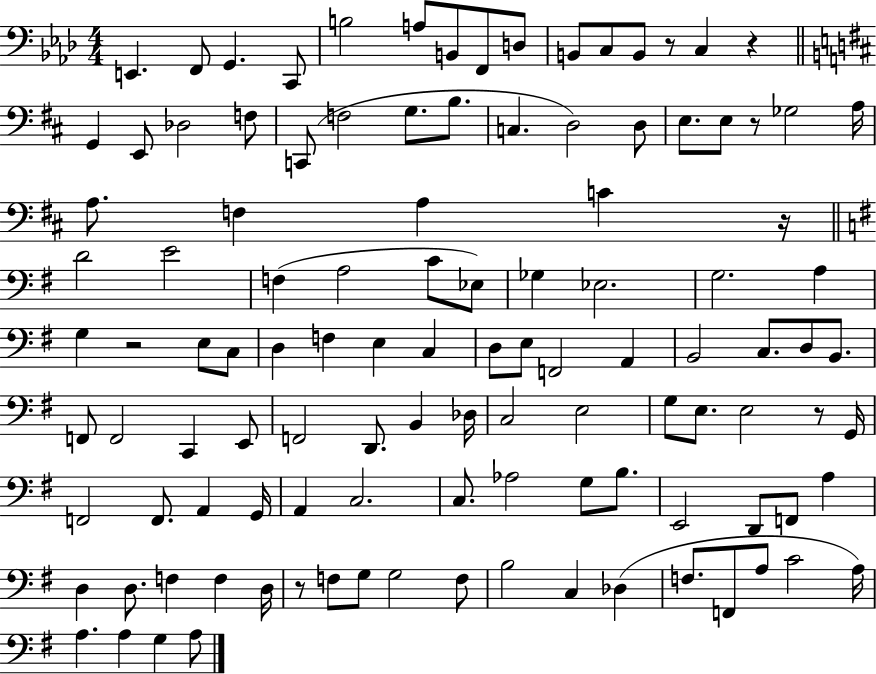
{
  \clef bass
  \numericTimeSignature
  \time 4/4
  \key aes \major
  e,4. f,8 g,4. c,8 | b2 a8 b,8 f,8 d8 | b,8 c8 b,8 r8 c4 r4 | \bar "||" \break \key d \major g,4 e,8 des2 f8 | c,8( f2 g8. b8. | c4. d2) d8 | e8. e8 r8 ges2 a16 | \break a8. f4 a4 c'4 r16 | \bar "||" \break \key e \minor d'2 e'2 | f4( a2 c'8 ees8) | ges4 ees2. | g2. a4 | \break g4 r2 e8 c8 | d4 f4 e4 c4 | d8 e8 f,2 a,4 | b,2 c8. d8 b,8. | \break f,8 f,2 c,4 e,8 | f,2 d,8. b,4 des16 | c2 e2 | g8 e8. e2 r8 g,16 | \break f,2 f,8. a,4 g,16 | a,4 c2. | c8. aes2 g8 b8. | e,2 d,8 f,8 a4 | \break d4 d8. f4 f4 d16 | r8 f8 g8 g2 f8 | b2 c4 des4( | f8. f,8 a8 c'2 a16) | \break a4. a4 g4 a8 | \bar "|."
}